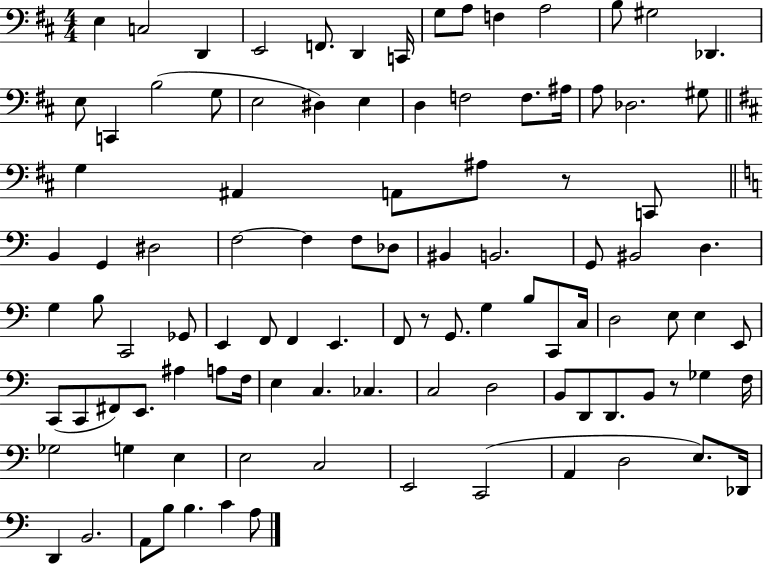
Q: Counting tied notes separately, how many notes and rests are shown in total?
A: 102